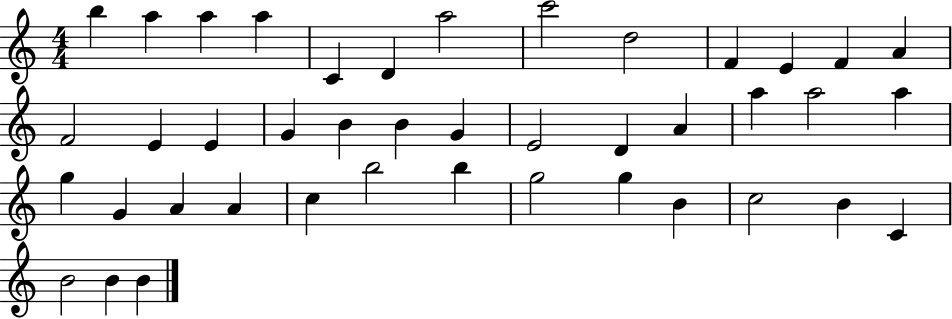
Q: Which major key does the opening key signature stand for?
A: C major